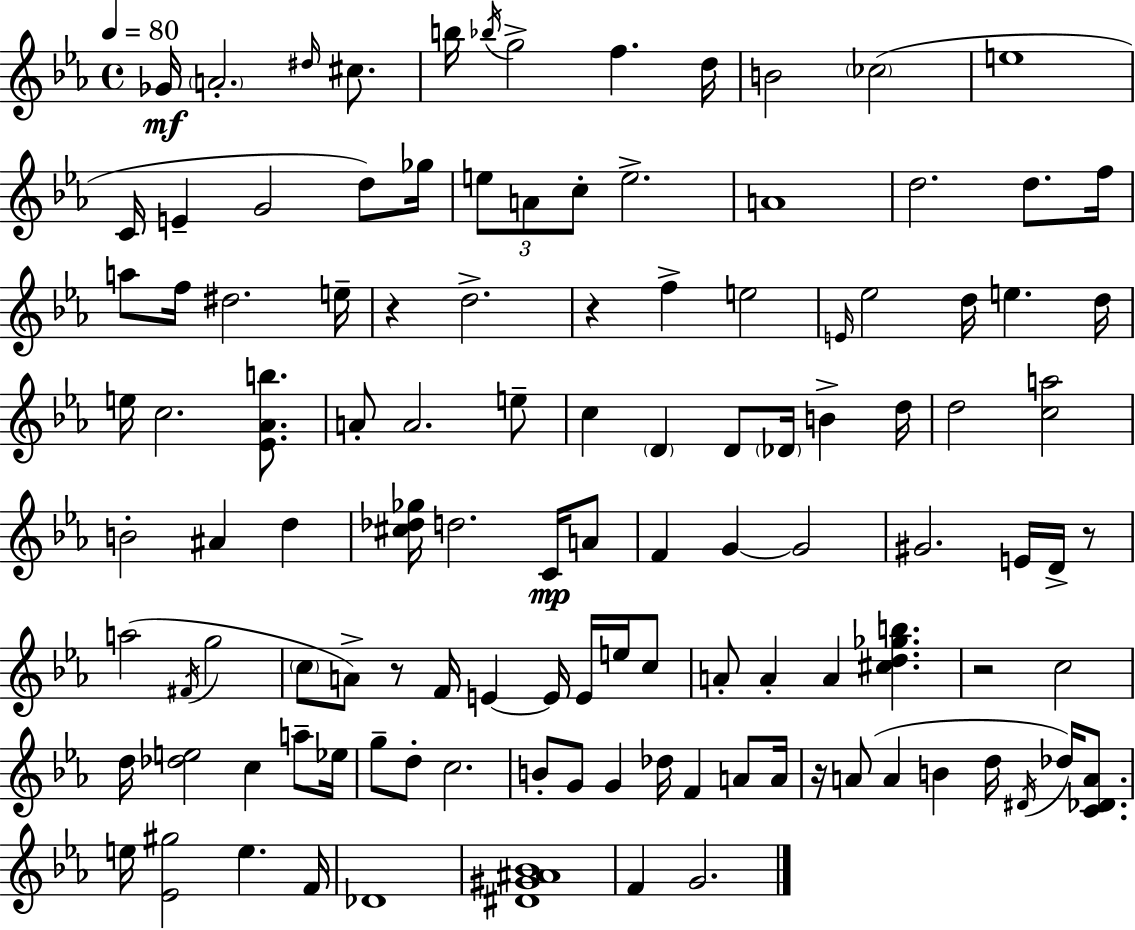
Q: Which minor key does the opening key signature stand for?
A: C minor